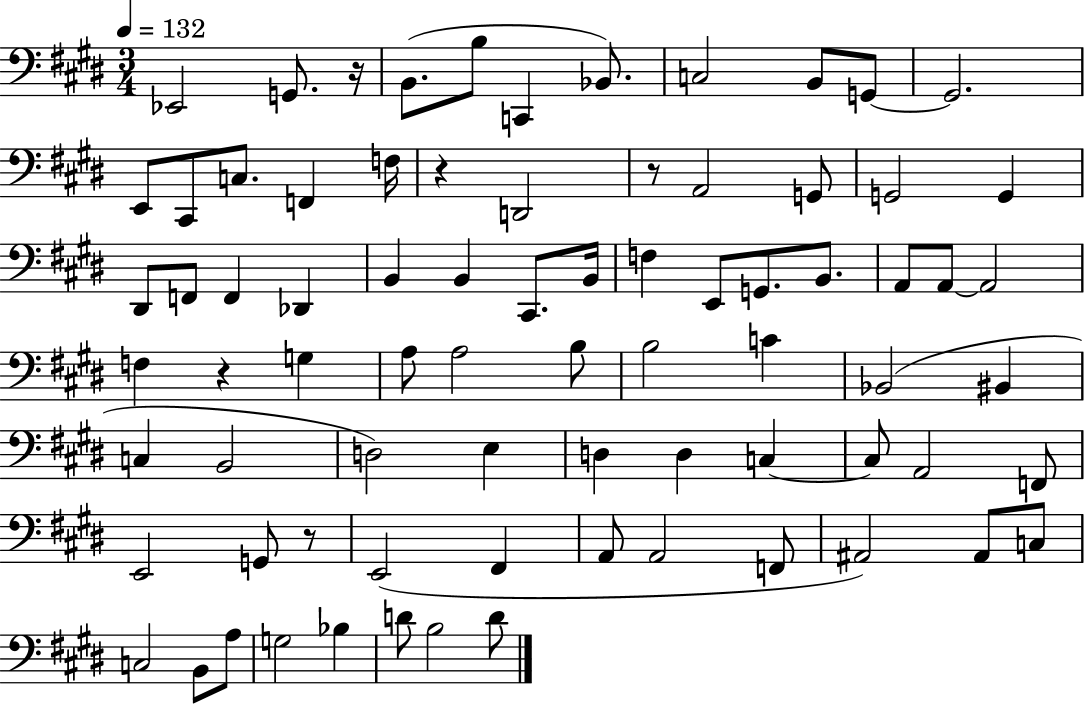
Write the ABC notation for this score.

X:1
T:
M:3/4
L:1/8
Q:1/4=132
K:E clef=bass
_E,,4 =G,,3/2 z/2 | (B,,3/2 B, =C,,2 _B,,3/2) | =C,4 B,, =G,,- | =G,,6 |
E,, C,, =C,3/2 =F,,2 =F,/2 | z2 =D,,4 | z A,,4 =G,, | =G,,4 =G,,2 |
D,, =F,, =F,,2 _D,,2 | B,,2 B,,2 C,,3/2 B,,/2 | =F,2 E,, =G,,3/2 B,,3/2 | A,, A,,- A,,4 |
=F,2 z2 =G,2 | A, A,4 B, | B,4 =C2 | (_B,,4 ^B,,2 |
=C,2 B,,4 | =D,4) E,2 | =D,2 =D,2 =C,2- | =C, A,,4 =F,, |
E,,4 =G,, z | (E,,4 F,,2 | A,, A,,4 =F,, | ^A,,4) ^A,, =C, |
=C,4 B,, A, | =G,4 _B,2 | =D B,4 =D |]